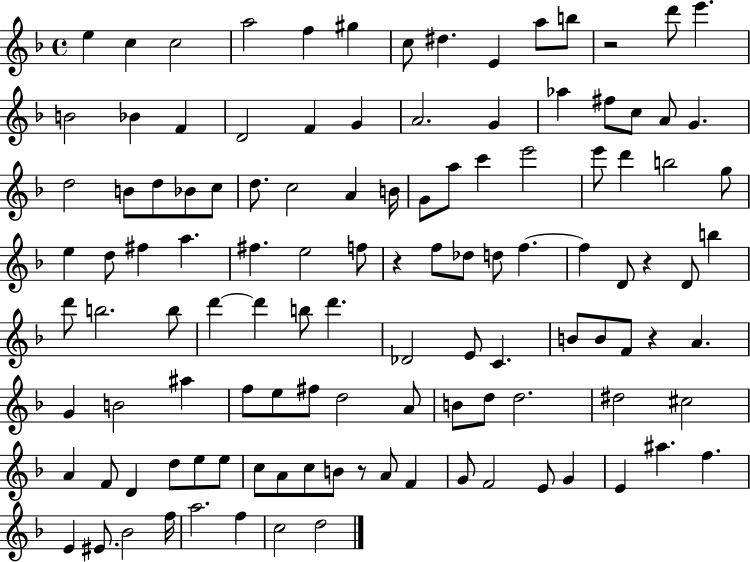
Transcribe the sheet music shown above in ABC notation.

X:1
T:
M:C
L:1/8
K:F
e2 c2 c4 | a4 f2 ^g2 | c ^d3 E2 a =b | z4 d' e'3 |
=B4 _B2 F2 | D4 F2 G2 | A6 G2 | _a2 ^f c =A G3 |
d4 =B d _B c | d3/2 c4 A2 =B/2 | G a c'2 e'4 | e' d'2 =b4 g |
e2 d ^f2 a3 | ^f3 e4 =f | z2 f _d =d f3- | f2 D z2 D =b2 |
d' =b6 =b | d'2- d'2 =b d'3 | _D4 E C3 | =B =B F z2 A3 |
G2 =B4 ^a2 | f e ^f d4 A | =B d d6 | ^d4 ^c4 |
A2 F D2 d e e | c A c =B z A F2 | G F4 E G2 | E2 ^a3 f3 |
E2 ^E3/2 B4 f/2 | a6 f2 | c4 d4 |]